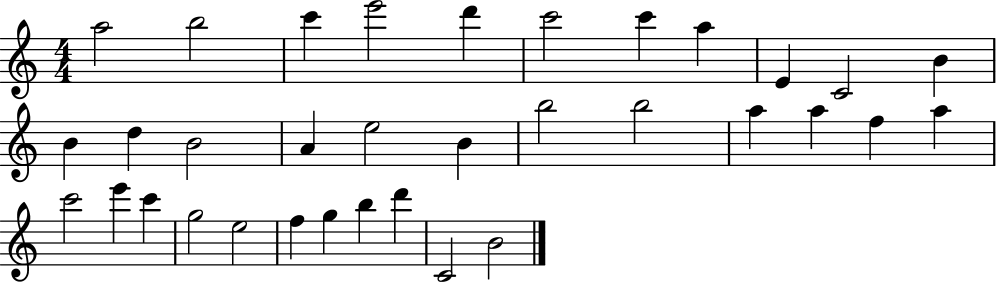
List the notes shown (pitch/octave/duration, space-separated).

A5/h B5/h C6/q E6/h D6/q C6/h C6/q A5/q E4/q C4/h B4/q B4/q D5/q B4/h A4/q E5/h B4/q B5/h B5/h A5/q A5/q F5/q A5/q C6/h E6/q C6/q G5/h E5/h F5/q G5/q B5/q D6/q C4/h B4/h